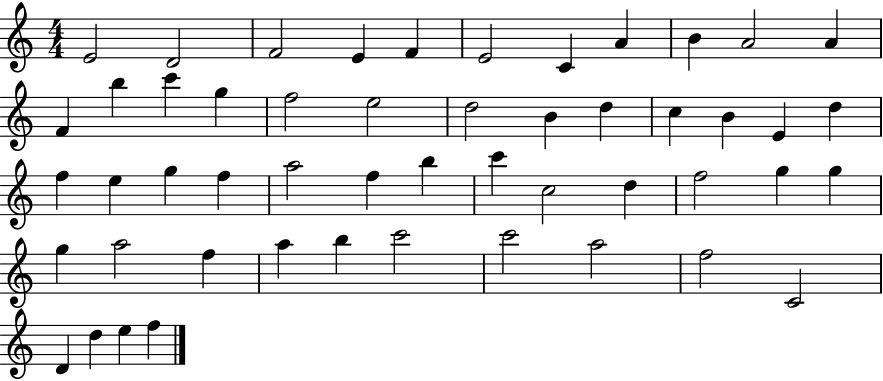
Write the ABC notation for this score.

X:1
T:
M:4/4
L:1/8
K:C
E4 D4 | F4 E2 F2 | E4 C2 A2 | B2 A4 A2 |
F2 b2 c'2 g2 | f4 e4 | d4 B2 d2 | c2 B2 E2 d2 |
f2 e2 g2 f2 | a4 f2 b2 | c'2 c4 d2 | f4 g2 g2 |
g2 a4 f2 | a2 b2 c'4 | c'4 a4 | f4 C4 |
D2 d2 e2 f2 |]